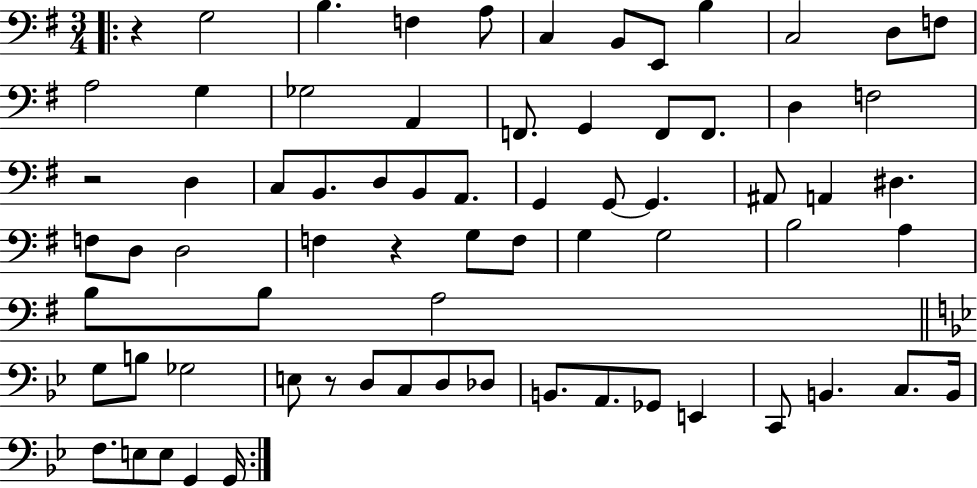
R/q G3/h B3/q. F3/q A3/e C3/q B2/e E2/e B3/q C3/h D3/e F3/e A3/h G3/q Gb3/h A2/q F2/e. G2/q F2/e F2/e. D3/q F3/h R/h D3/q C3/e B2/e. D3/e B2/e A2/e. G2/q G2/e G2/q. A#2/e A2/q D#3/q. F3/e D3/e D3/h F3/q R/q G3/e F3/e G3/q G3/h B3/h A3/q B3/e B3/e A3/h G3/e B3/e Gb3/h E3/e R/e D3/e C3/e D3/e Db3/e B2/e. A2/e. Gb2/e E2/q C2/e B2/q. C3/e. B2/s F3/e. E3/e E3/e G2/q G2/s